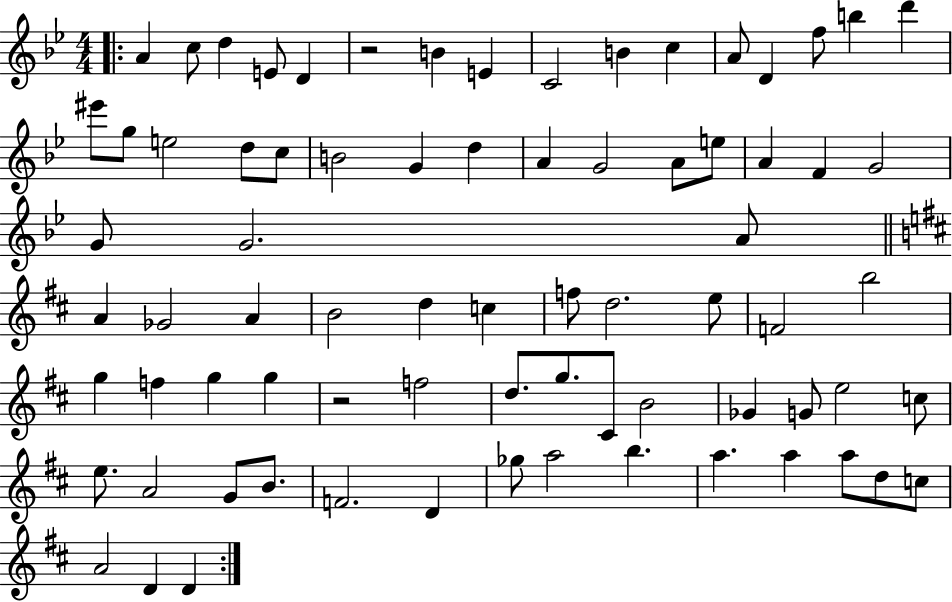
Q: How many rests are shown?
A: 2